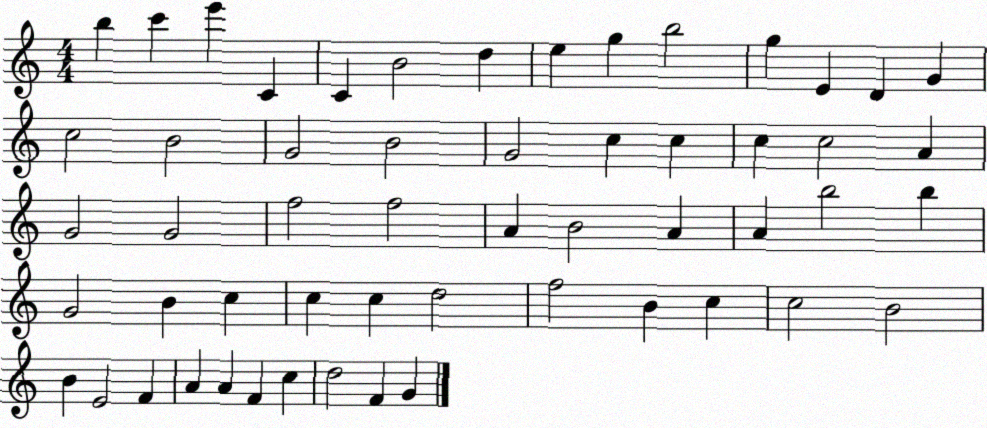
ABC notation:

X:1
T:
M:4/4
L:1/8
K:C
b2 c'2 e'2 C2 | C2 B4 d2 | e2 g2 b4 | g2 E2 D2 G2 |
c4 B4 | G4 B4 | G4 c2 c2 | c2 c4 A2 |
G4 G4 | f4 f4 | A2 B4 A2 | A2 b4 b2 |
G4 B2 c2 | c2 c2 d4 | f4 B2 c2 | c4 B4 |
B2 E4 F2 | A2 A2 F2 c2 | d4 F2 G2 |]